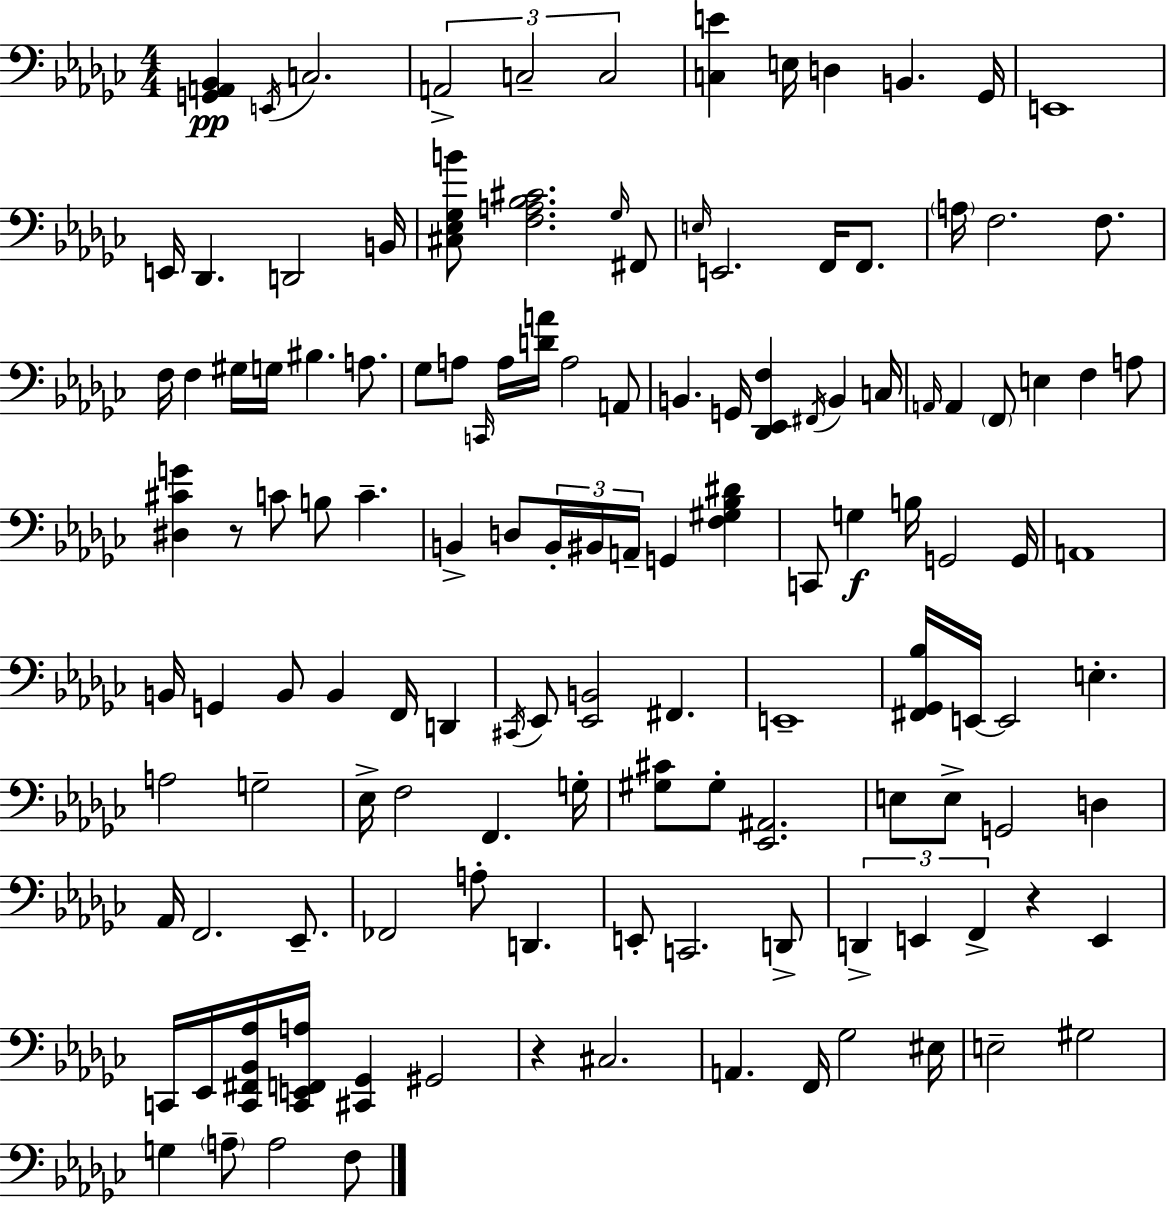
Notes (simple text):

[G2,A2,Bb2]/q {E2/s} C3/h. 3(A2/h C3/h C3/h) [C3,E4]/q E3/s D3/q B2/q. Gb2/s E2/w E2/s Db2/q. D2/h B2/s [C#3,Eb3,Gb3,B4]/e [F3,A3,Bb3,C#4]/h. {Gb3/s} F#2/e {E3/s} E2/h. F2/s F2/e. A3/s F3/h. F3/e. F3/s F3/q G#3/s G3/s B#3/q. A3/e. Gb3/e A3/e {C2/s} A3/s [D4,A4]/s A3/h A2/e B2/q. G2/s [Db2,Eb2,F3]/q {F#2/s} B2/q C3/s {A2/s} A2/q F2/e E3/q F3/q A3/e [D#3,C#4,G4]/q R/e C4/e B3/e C4/q. B2/q D3/e 3(B2/s B#2/s A2/s) G2/q [F3,G#3,Bb3,D#4]/q C2/e G3/q B3/s G2/h G2/s A2/w B2/s G2/q B2/e B2/q F2/s D2/q {C#2/s} Eb2/e [Eb2,B2]/h F#2/q. E2/w [F#2,Gb2,Bb3]/s E2/s E2/h E3/q. A3/h G3/h Eb3/s F3/h F2/q. G3/s [G#3,C#4]/e G#3/e [Eb2,A#2]/h. E3/e E3/e G2/h D3/q Ab2/s F2/h. Eb2/e. Fb2/h A3/e D2/q. E2/e C2/h. D2/e 3(D2/q E2/q F2/q) R/q E2/q C2/s Eb2/s [C2,F#2,Bb2,Ab3]/s [C2,E2,F2,A3]/s [C#2,Gb2]/q G#2/h R/q C#3/h. A2/q. F2/s Gb3/h E#3/s E3/h G#3/h G3/q A3/e A3/h F3/e